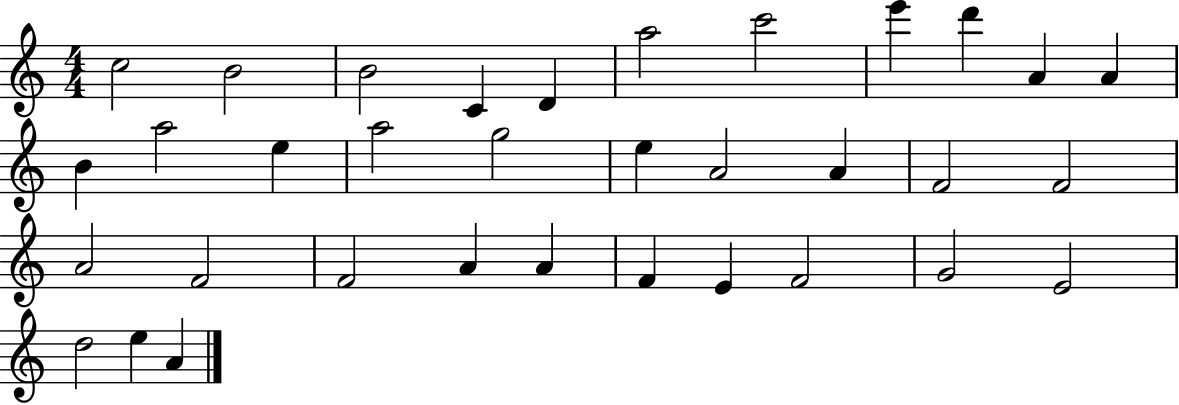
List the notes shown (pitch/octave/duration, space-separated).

C5/h B4/h B4/h C4/q D4/q A5/h C6/h E6/q D6/q A4/q A4/q B4/q A5/h E5/q A5/h G5/h E5/q A4/h A4/q F4/h F4/h A4/h F4/h F4/h A4/q A4/q F4/q E4/q F4/h G4/h E4/h D5/h E5/q A4/q